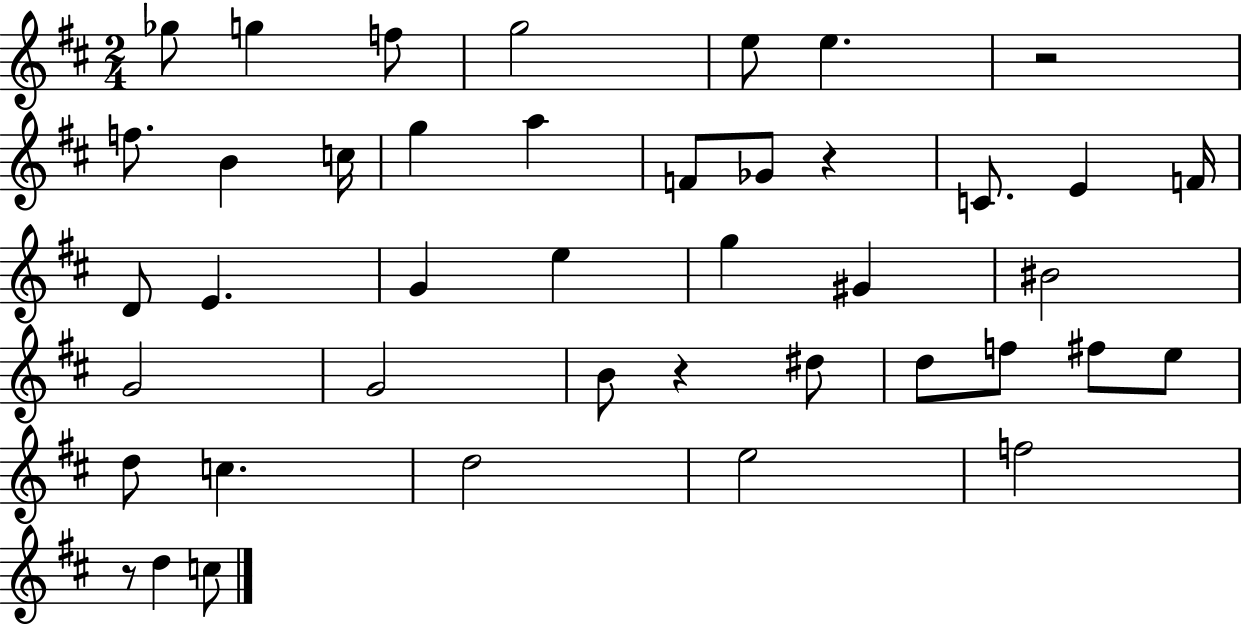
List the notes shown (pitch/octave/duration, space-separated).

Gb5/e G5/q F5/e G5/h E5/e E5/q. R/h F5/e. B4/q C5/s G5/q A5/q F4/e Gb4/e R/q C4/e. E4/q F4/s D4/e E4/q. G4/q E5/q G5/q G#4/q B#4/h G4/h G4/h B4/e R/q D#5/e D5/e F5/e F#5/e E5/e D5/e C5/q. D5/h E5/h F5/h R/e D5/q C5/e